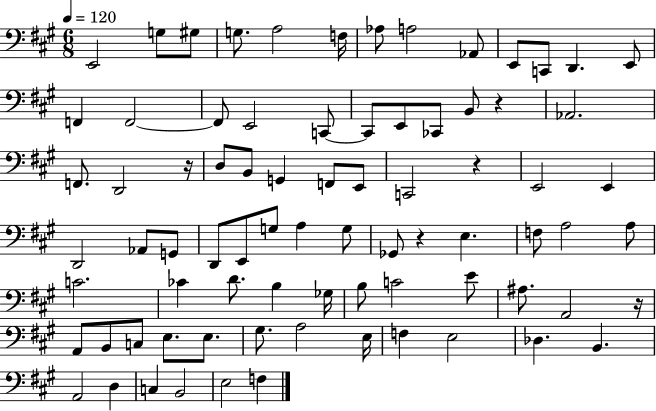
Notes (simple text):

E2/h G3/e G#3/e G3/e. A3/h F3/s Ab3/e A3/h Ab2/e E2/e C2/e D2/q. E2/e F2/q F2/h F2/e E2/h C2/e C2/e E2/e Cb2/e B2/e R/q Ab2/h. F2/e. D2/h R/s D3/e B2/e G2/q F2/e E2/e C2/h R/q E2/h E2/q D2/h Ab2/e G2/e D2/e E2/e G3/e A3/q G3/e Gb2/e R/q E3/q. F3/e A3/h A3/e C4/h. Cb4/q D4/e. B3/q Gb3/s B3/e C4/h E4/e A#3/e. A2/h R/s A2/e B2/e C3/e E3/e. E3/e. G#3/e. A3/h E3/s F3/q E3/h Db3/q. B2/q. A2/h D3/q C3/q B2/h E3/h F3/q